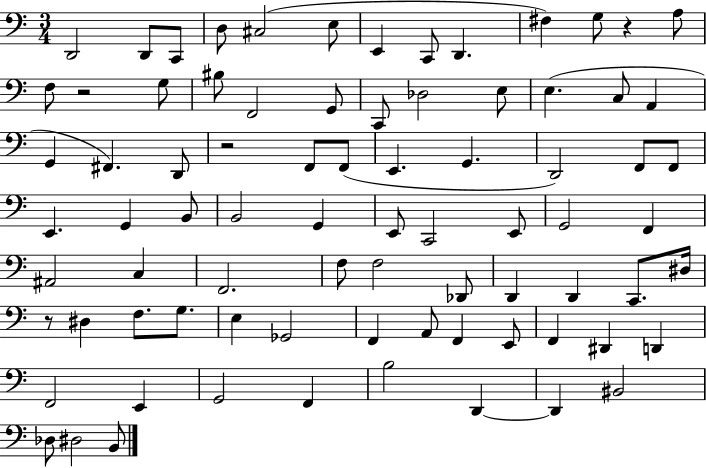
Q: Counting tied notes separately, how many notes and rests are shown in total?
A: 80